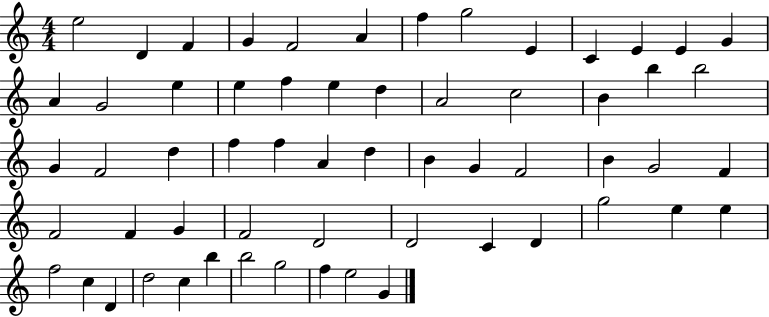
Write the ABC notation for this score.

X:1
T:
M:4/4
L:1/8
K:C
e4 D2 F2 | G2 F4 A2 | f2 g4 E2 | C2 E2 E2 G2 |
A2 G4 e2 | e2 f2 e2 d2 | A4 c4 | B2 b2 b4 |
G2 F4 d2 | f2 f2 A2 d2 | B2 G2 F4 | B2 G4 F2 |
F4 F2 G2 | F4 D4 | D4 C2 D2 | g4 e2 e2 |
f4 c2 D2 | d4 c2 b2 | b4 g4 | f2 e4 G2 |]